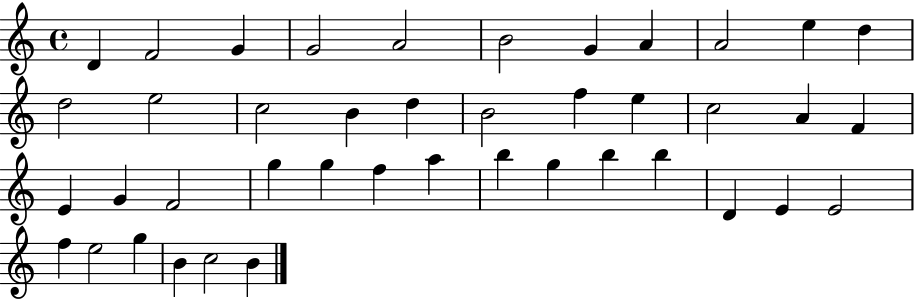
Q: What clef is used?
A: treble